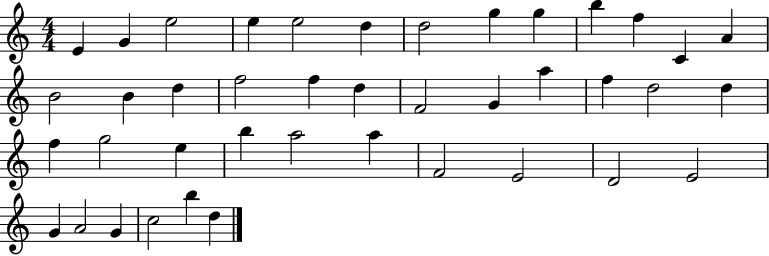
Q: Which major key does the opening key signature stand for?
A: C major